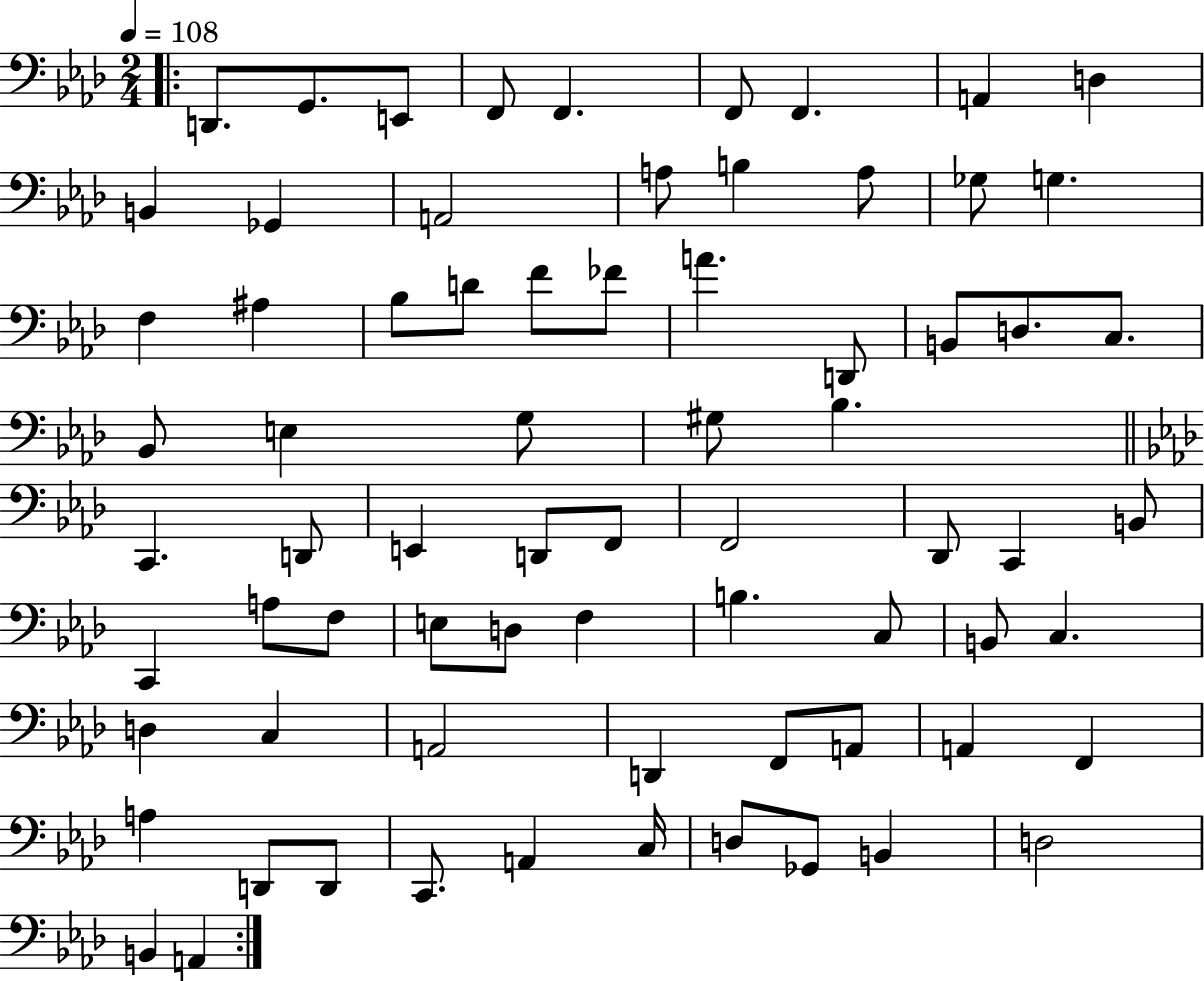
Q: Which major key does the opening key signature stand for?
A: Ab major